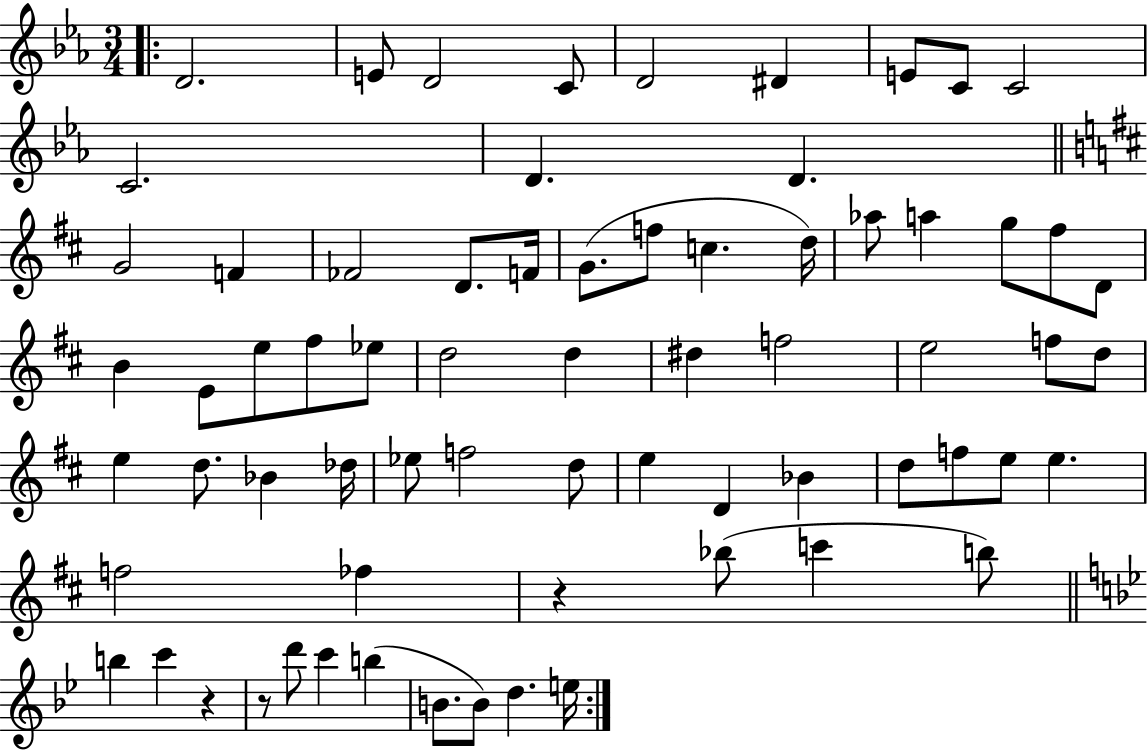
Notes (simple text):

D4/h. E4/e D4/h C4/e D4/h D#4/q E4/e C4/e C4/h C4/h. D4/q. D4/q. G4/h F4/q Fb4/h D4/e. F4/s G4/e. F5/e C5/q. D5/s Ab5/e A5/q G5/e F#5/e D4/e B4/q E4/e E5/e F#5/e Eb5/e D5/h D5/q D#5/q F5/h E5/h F5/e D5/e E5/q D5/e. Bb4/q Db5/s Eb5/e F5/h D5/e E5/q D4/q Bb4/q D5/e F5/e E5/e E5/q. F5/h Fb5/q R/q Bb5/e C6/q B5/e B5/q C6/q R/q R/e D6/e C6/q B5/q B4/e. B4/e D5/q. E5/s